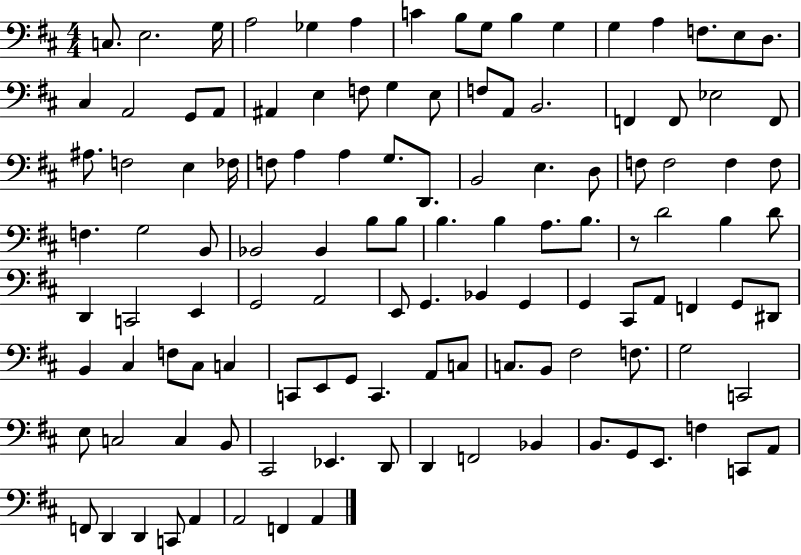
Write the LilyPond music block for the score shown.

{
  \clef bass
  \numericTimeSignature
  \time 4/4
  \key d \major
  c8. e2. g16 | a2 ges4 a4 | c'4 b8 g8 b4 g4 | g4 a4 f8. e8 d8. | \break cis4 a,2 g,8 a,8 | ais,4 e4 f8 g4 e8 | f8 a,8 b,2. | f,4 f,8 ees2 f,8 | \break ais8. f2 e4 fes16 | f8 a4 a4 g8. d,8. | b,2 e4. d8 | f8 f2 f4 f8 | \break f4. g2 b,8 | bes,2 bes,4 b8 b8 | b4. b4 a8. b8. | r8 d'2 b4 d'8 | \break d,4 c,2 e,4 | g,2 a,2 | e,8 g,4. bes,4 g,4 | g,4 cis,8 a,8 f,4 g,8 dis,8 | \break b,4 cis4 f8 cis8 c4 | c,8 e,8 g,8 c,4. a,8 c8 | c8. b,8 fis2 f8. | g2 c,2 | \break e8 c2 c4 b,8 | cis,2 ees,4. d,8 | d,4 f,2 bes,4 | b,8. g,8 e,8. f4 c,8 a,8 | \break f,8 d,4 d,4 c,8 a,4 | a,2 f,4 a,4 | \bar "|."
}